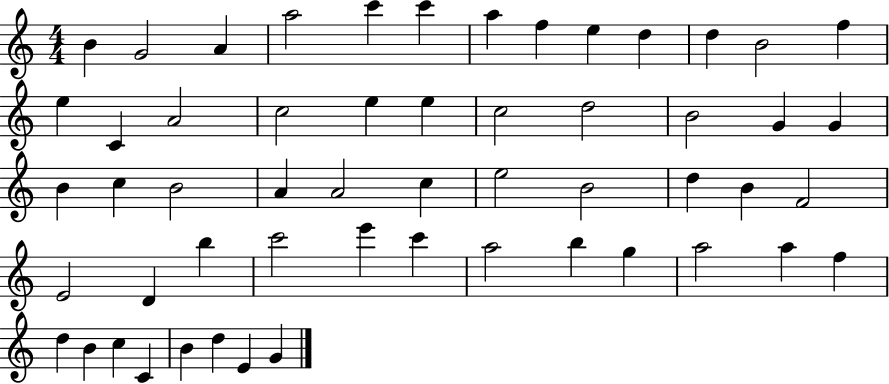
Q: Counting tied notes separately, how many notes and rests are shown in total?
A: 55